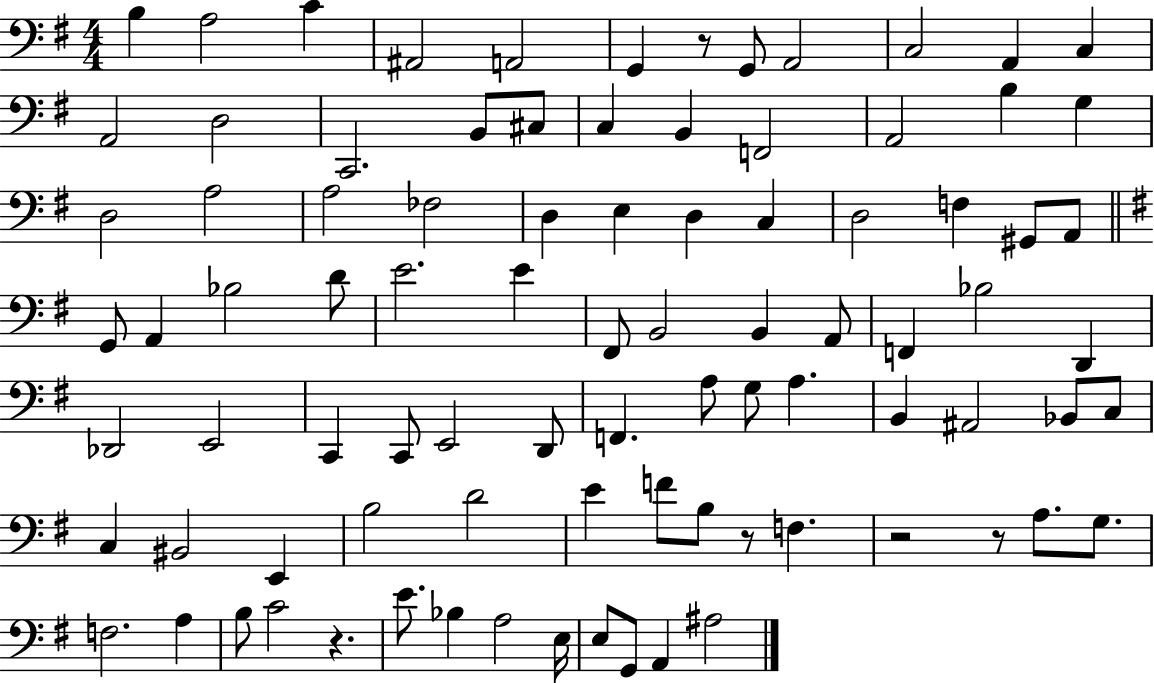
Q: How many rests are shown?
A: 5